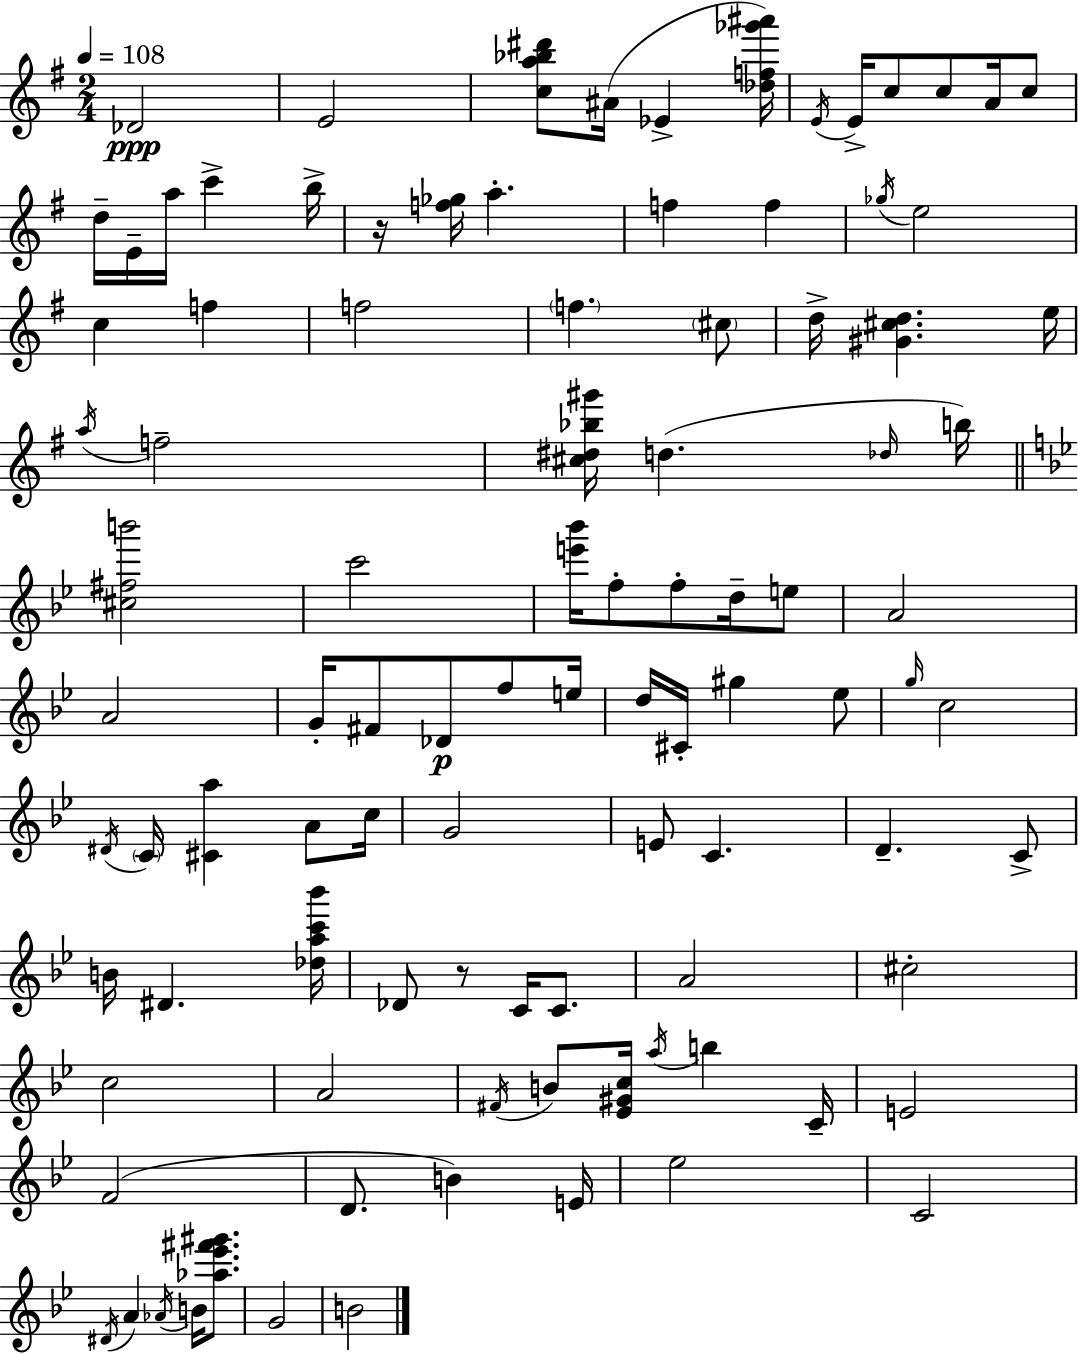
Db4/h E4/h [C5,A5,Bb5,D#6]/e A#4/s Eb4/q [Db5,F5,Gb6,A#6]/s {E4/s} E4/s C5/e C5/e A4/s C5/e D5/s E4/s A5/s C6/q B5/s R/s [F5,Gb5]/s A5/q. F5/q F5/q {Gb5/s} E5/h C5/q F5/q F5/h F5/q. C#5/e D5/s [G#4,C#5,D5]/q. E5/s {A5/s} F5/h [C#5,D#5,Bb5,G#6]/s D5/q. {Db5/s} B5/s [C#5,F#5,B6]/h C6/h [E6,Bb6]/s F5/e F5/e D5/s E5/e A4/h A4/h G4/s F#4/e Db4/e F5/e E5/s D5/s C#4/s G#5/q Eb5/e {G5/s} C5/h {D#4/s} C4/s [C#4,A5]/q A4/e C5/s G4/h E4/e C4/q. D4/q. C4/e B4/s D#4/q. [Db5,A5,C6,Bb6]/s Db4/e R/e C4/s C4/e. A4/h C#5/h C5/h A4/h {F#4/s} B4/e [Eb4,G#4,C5]/s {A5/s} B5/q C4/s E4/h F4/h D4/e. B4/q E4/s Eb5/h C4/h {D#4/s} A4/q {Ab4/s} B4/s [Ab5,Eb6,F#6,G#6]/e. G4/h B4/h